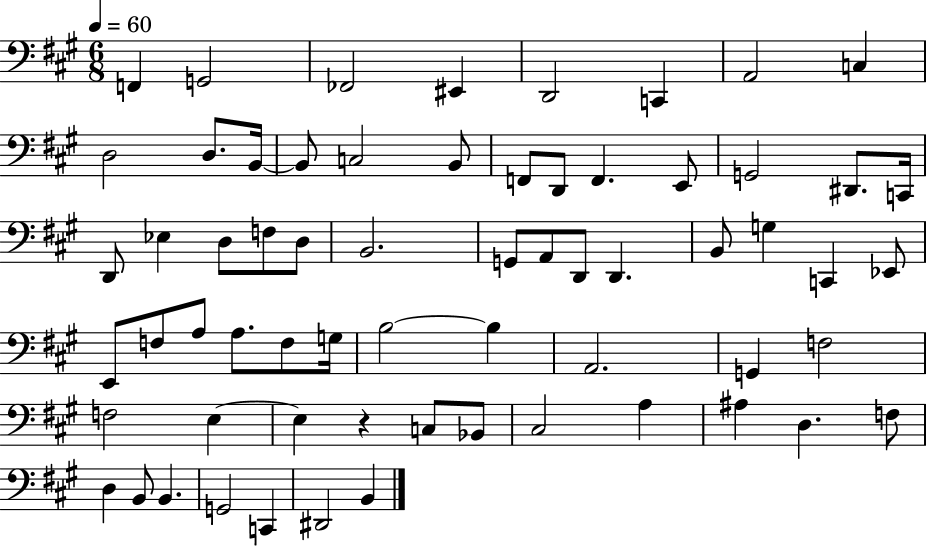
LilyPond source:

{
  \clef bass
  \numericTimeSignature
  \time 6/8
  \key a \major
  \tempo 4 = 60
  f,4 g,2 | fes,2 eis,4 | d,2 c,4 | a,2 c4 | \break d2 d8. b,16~ | b,8 c2 b,8 | f,8 d,8 f,4. e,8 | g,2 dis,8. c,16 | \break d,8 ees4 d8 f8 d8 | b,2. | g,8 a,8 d,8 d,4. | b,8 g4 c,4 ees,8 | \break e,8 f8 a8 a8. f8 g16 | b2~ b4 | a,2. | g,4 f2 | \break f2 e4~ | e4 r4 c8 bes,8 | cis2 a4 | ais4 d4. f8 | \break d4 b,8 b,4. | g,2 c,4 | dis,2 b,4 | \bar "|."
}